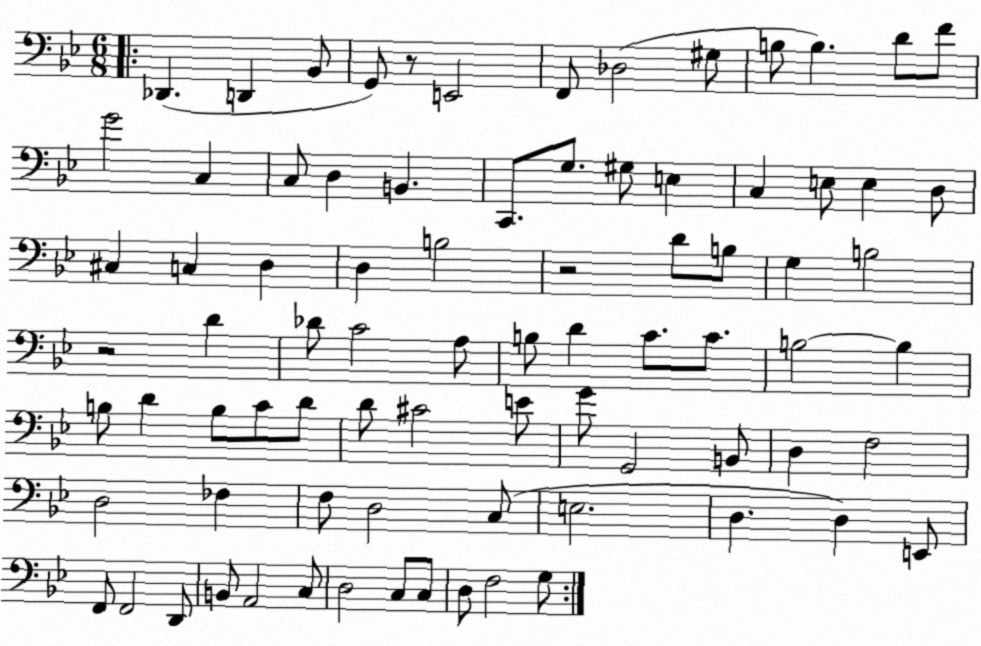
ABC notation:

X:1
T:
M:6/8
L:1/8
K:Bb clef=bass
|: (_D,,3 =D,,2 B,, | G,,) z =E,,4 | F,, (_D,4 ^G, | =B, =B,3) D F |
G4 C,2 | C, D,2 =B,,3 | C,,3/2 G,3/2 ^G, =E,2 | C,2 =E, =E,2 D, |
^C,2 =C,2 D,2 | D,2 =B,4 | z4 D =B, | G,2 =B,4 |
z4 D2 | _D C4 A, | =B, D2 C3/2 C3/2 | =B,4- =B,2 |
=B, D2 =B, C D | D ^C4 =E | G G,,4 =B,, | D,2 F,4 |
D,4 _F,2 | F, D,4 (C, | =E,6 | D,3 D,2) =E,, |
F,, F,,4 D,, | =B,, A,,4 C, | D,4 C, C, | D, F,4 G, :|